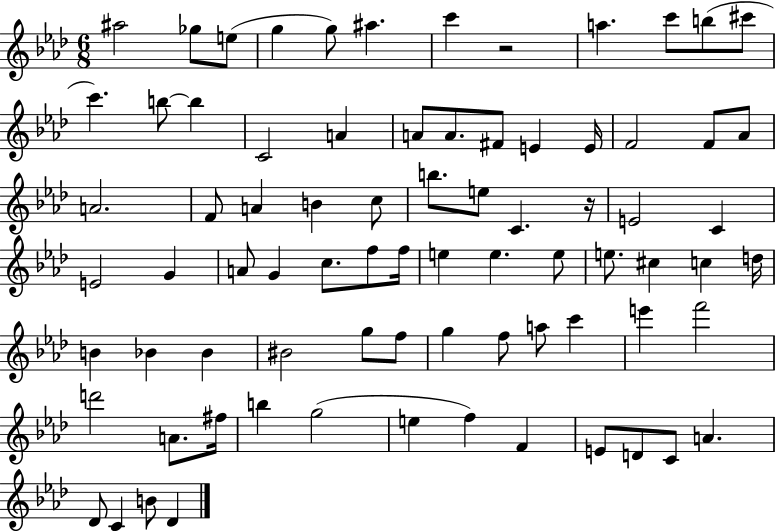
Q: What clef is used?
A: treble